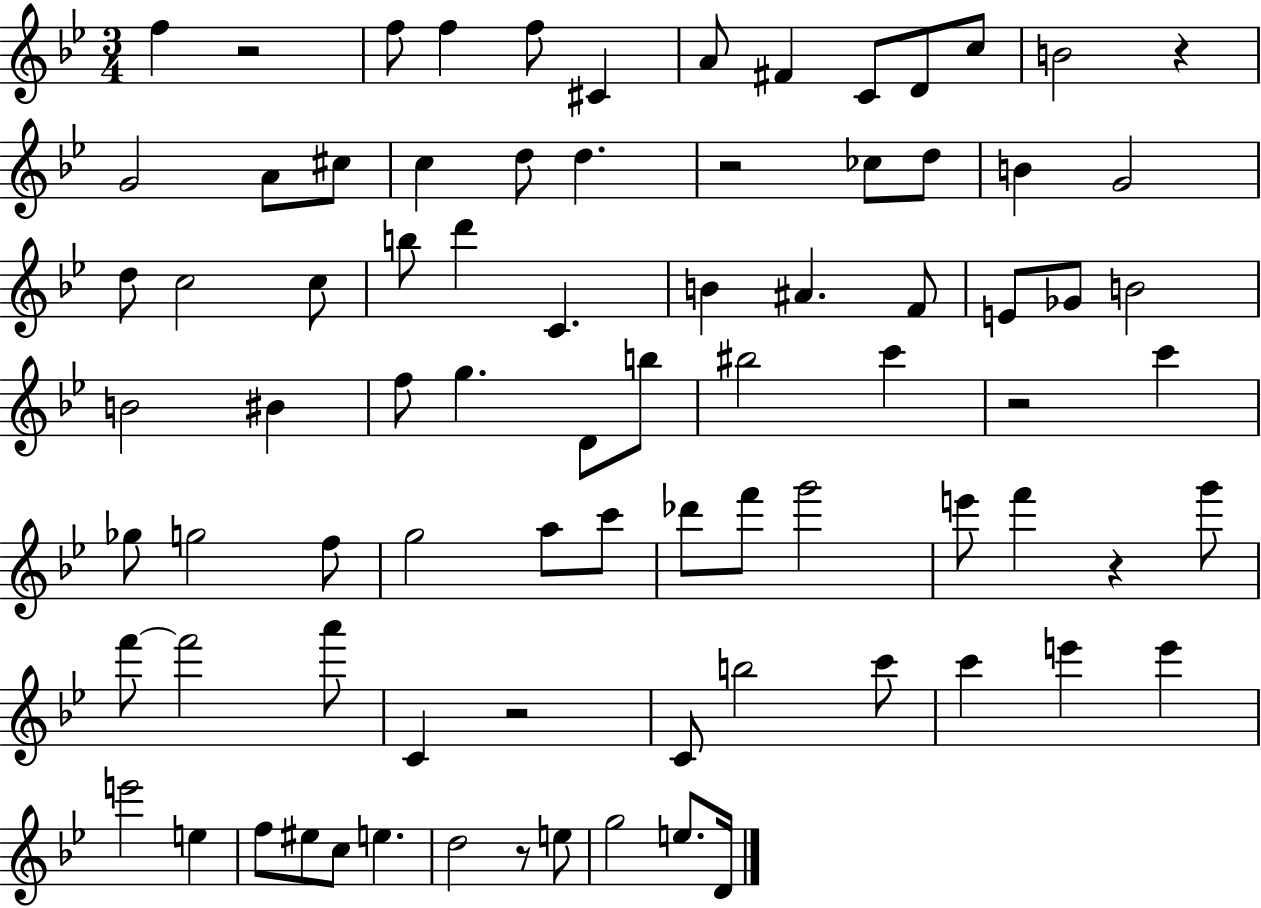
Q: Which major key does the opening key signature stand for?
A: Bb major